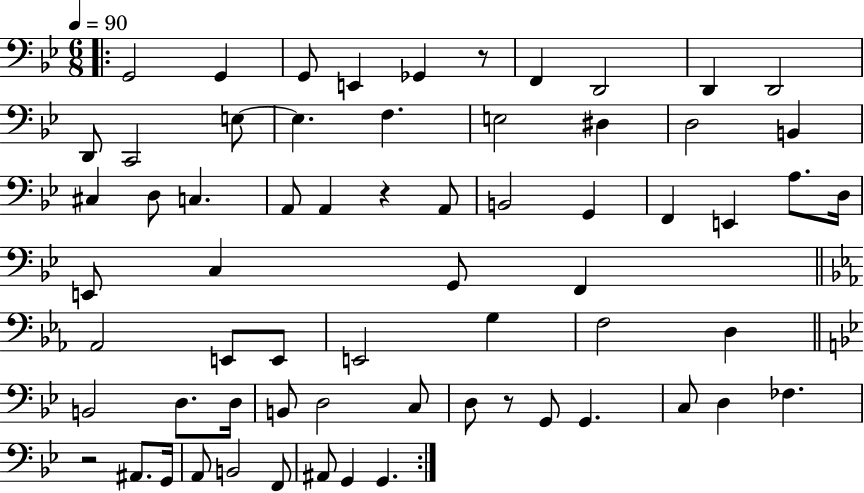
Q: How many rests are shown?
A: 4